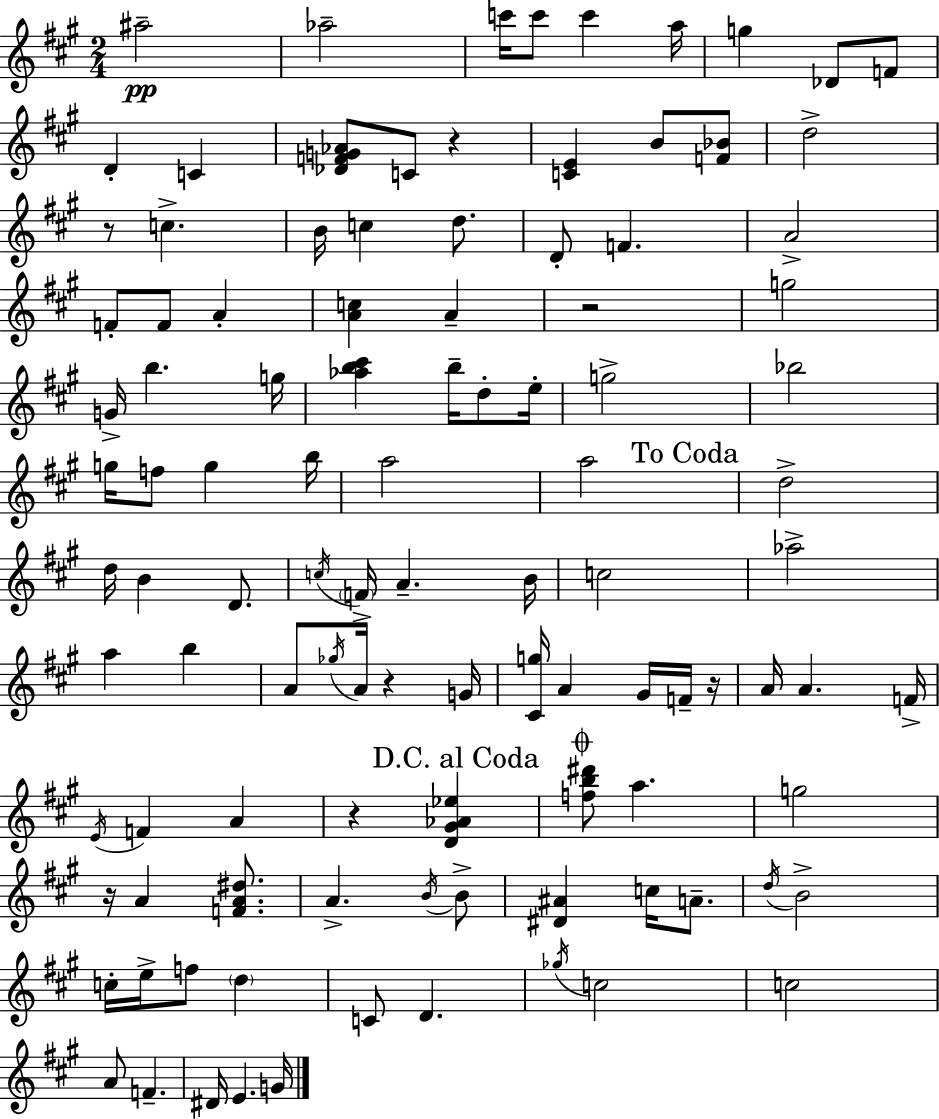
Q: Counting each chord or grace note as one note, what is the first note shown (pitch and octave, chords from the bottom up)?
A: A#5